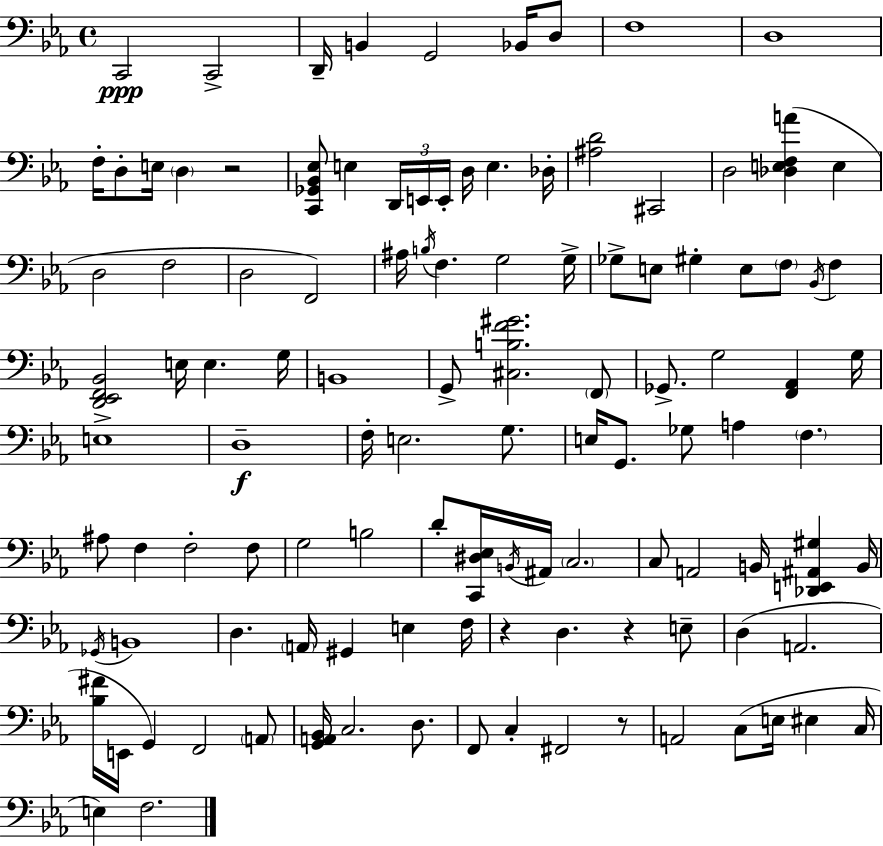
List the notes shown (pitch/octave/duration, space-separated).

C2/h C2/h D2/s B2/q G2/h Bb2/s D3/e F3/w D3/w F3/s D3/e E3/s D3/q R/h [C2,Gb2,Bb2,Eb3]/e E3/q 3(D2/s E2/s E2/s) D3/s E3/q. Db3/s [A#3,D4]/h C#2/h D3/h [Db3,E3,F3,A4]/q E3/q D3/h F3/h D3/h F2/h A#3/s {B3/s} F3/q. G3/h G3/s Gb3/e E3/e G#3/q E3/e F3/e {Bb2/s} F3/q [D2,Eb2,F2,Bb2]/h E3/s E3/q. G3/s B2/w G2/e [C#3,B3,F4,G#4]/h. F2/e Gb2/e. G3/h [F2,Ab2]/q G3/s E3/w D3/w F3/s E3/h. G3/e. E3/s G2/e. Gb3/e A3/q F3/q. A#3/e F3/q F3/h F3/e G3/h B3/h D4/e [C2,D#3,Eb3]/s {B2/s} A#2/s C3/h. C3/e A2/h B2/s [Db2,E2,A#2,G#3]/q B2/s {Gb2/s} B2/w D3/q. A2/s G#2/q E3/q F3/s R/q D3/q. R/q E3/e D3/q A2/h. [Bb3,F#4]/s E2/s G2/q F2/h A2/e [G2,A2,Bb2]/s C3/h. D3/e. F2/e C3/q F#2/h R/e A2/h C3/e E3/s E#3/q C3/s E3/q F3/h.